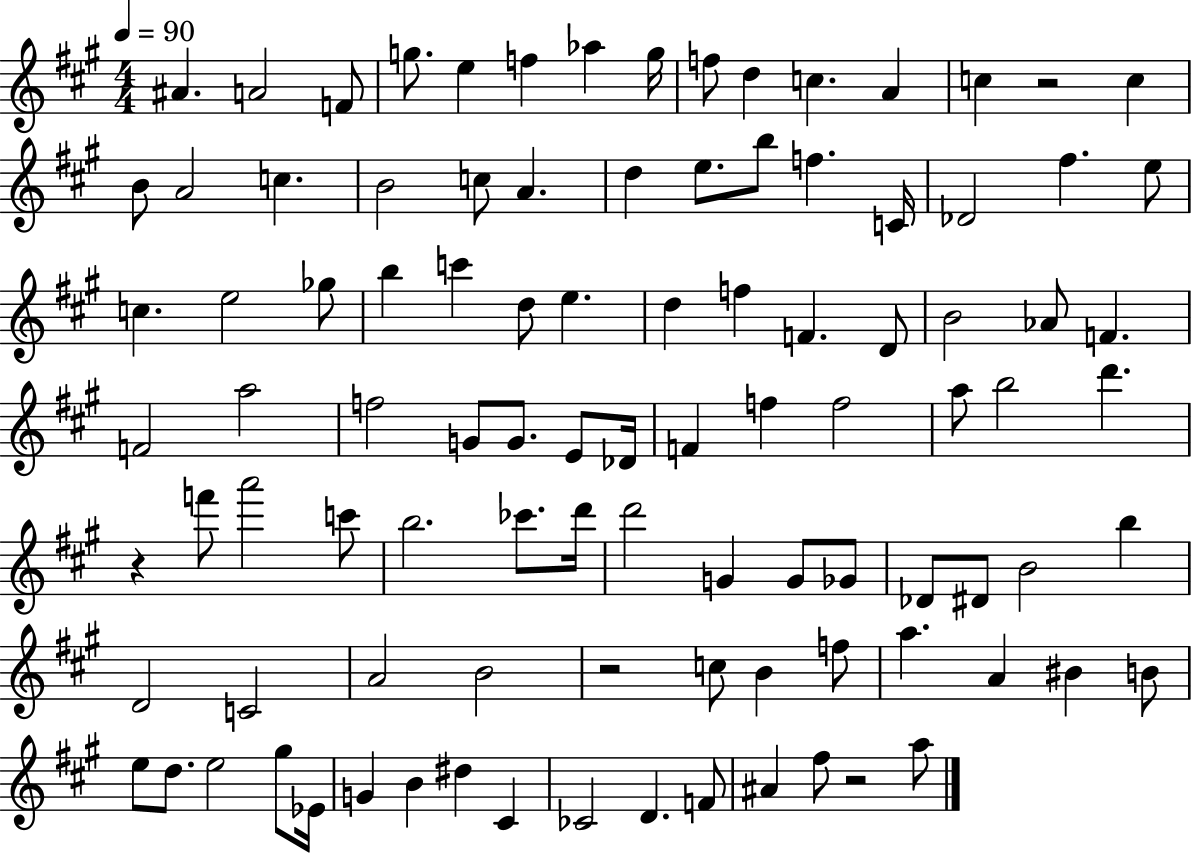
{
  \clef treble
  \numericTimeSignature
  \time 4/4
  \key a \major
  \tempo 4 = 90
  ais'4. a'2 f'8 | g''8. e''4 f''4 aes''4 g''16 | f''8 d''4 c''4. a'4 | c''4 r2 c''4 | \break b'8 a'2 c''4. | b'2 c''8 a'4. | d''4 e''8. b''8 f''4. c'16 | des'2 fis''4. e''8 | \break c''4. e''2 ges''8 | b''4 c'''4 d''8 e''4. | d''4 f''4 f'4. d'8 | b'2 aes'8 f'4. | \break f'2 a''2 | f''2 g'8 g'8. e'8 des'16 | f'4 f''4 f''2 | a''8 b''2 d'''4. | \break r4 f'''8 a'''2 c'''8 | b''2. ces'''8. d'''16 | d'''2 g'4 g'8 ges'8 | des'8 dis'8 b'2 b''4 | \break d'2 c'2 | a'2 b'2 | r2 c''8 b'4 f''8 | a''4. a'4 bis'4 b'8 | \break e''8 d''8. e''2 gis''8 ees'16 | g'4 b'4 dis''4 cis'4 | ces'2 d'4. f'8 | ais'4 fis''8 r2 a''8 | \break \bar "|."
}